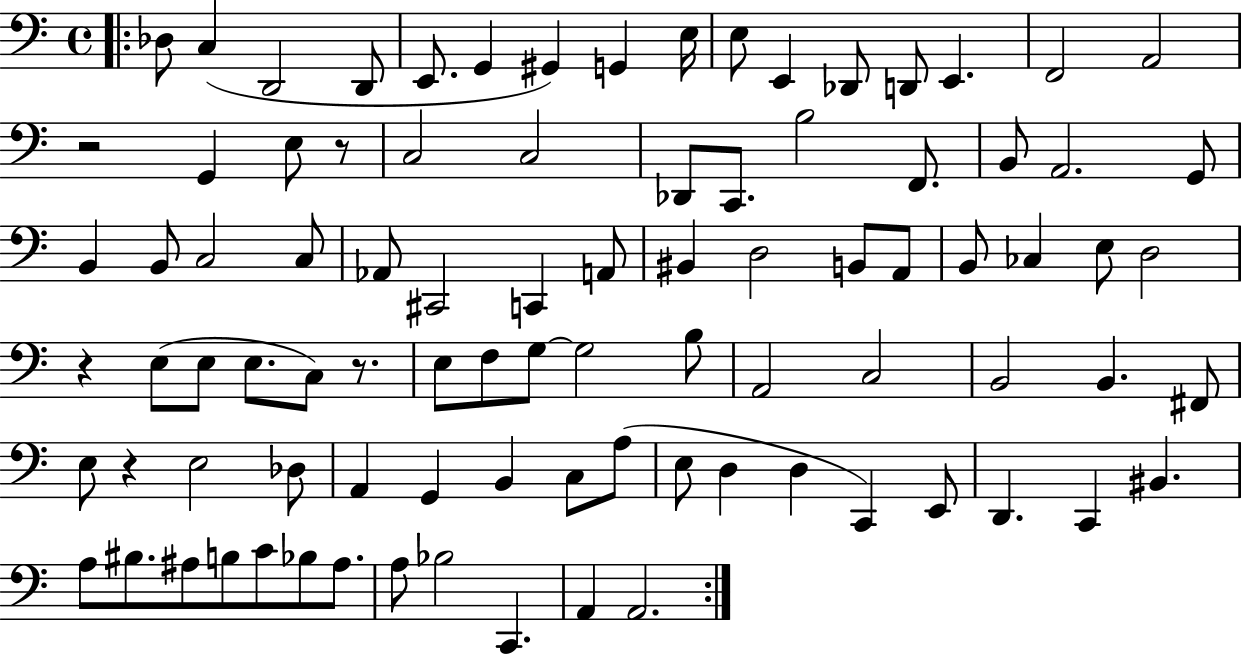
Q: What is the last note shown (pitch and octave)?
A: A2